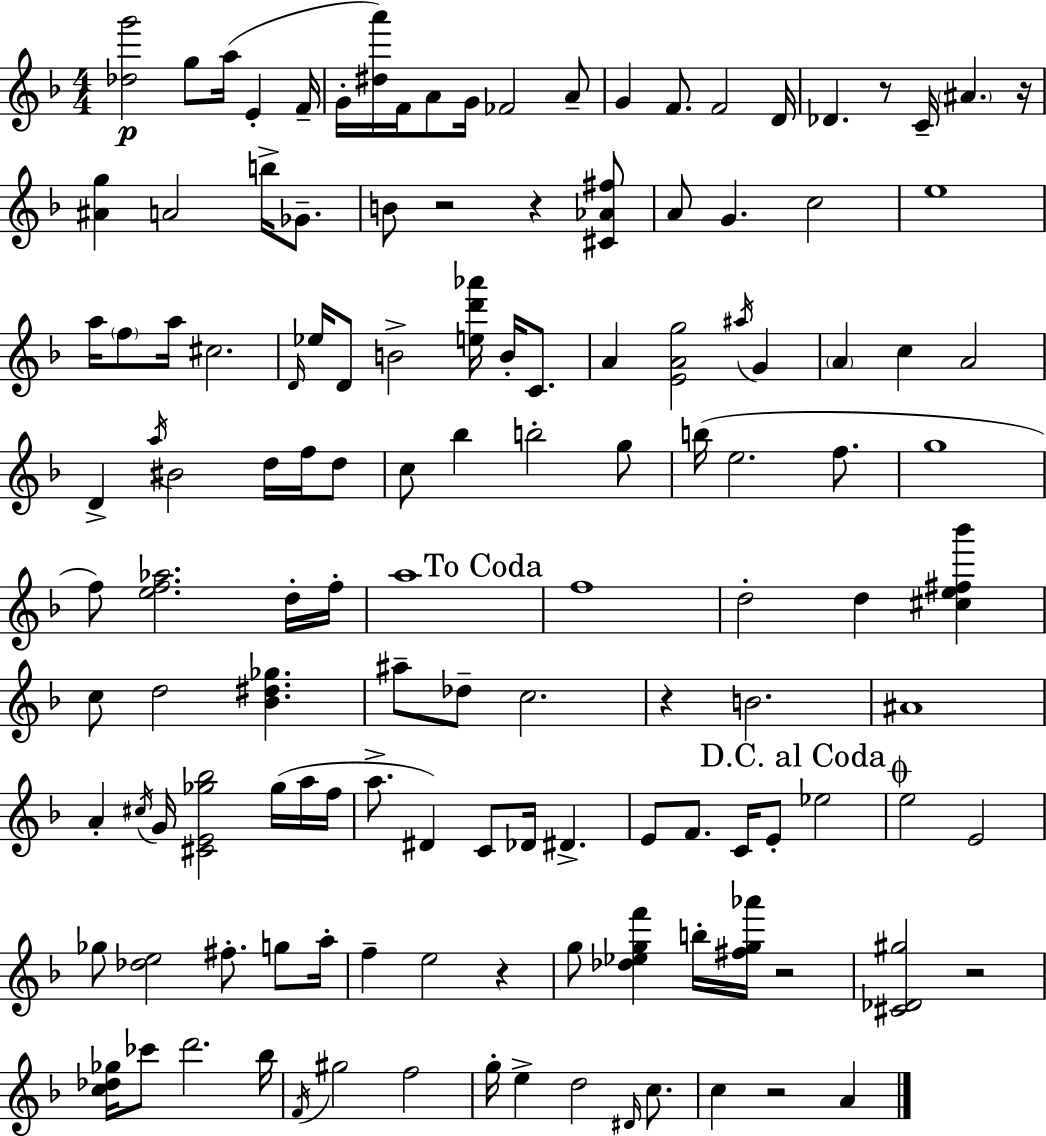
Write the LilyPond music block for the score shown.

{
  \clef treble
  \numericTimeSignature
  \time 4/4
  \key f \major
  <des'' g'''>2\p g''8 a''16( e'4-. f'16-- | g'16-. <dis'' a'''>16) f'16 a'8 g'16 fes'2 a'8-- | g'4 f'8. f'2 d'16 | des'4. r8 c'16-- \parenthesize ais'4. r16 | \break <ais' g''>4 a'2 b''16-> ges'8.-- | b'8 r2 r4 <cis' aes' fis''>8 | a'8 g'4. c''2 | e''1 | \break a''16 \parenthesize f''8 a''16 cis''2. | \grace { d'16 } ees''16 d'8 b'2-> <e'' d''' aes'''>16 b'16-. c'8. | a'4 <e' a' g''>2 \acciaccatura { ais''16 } g'4 | \parenthesize a'4 c''4 a'2 | \break d'4-> \acciaccatura { a''16 } bis'2 d''16 f''16 d''8 | c''8 bes''4 b''2-. g''8 | b''16( e''2. f''8. | g''1 | \break f''8) <e'' f'' aes''>2. d''16-. f''16-. | a''1 | \once \override Score.RehearsalMark.break-visibility = #begin-of-line-invisible \once \override Score.RehearsalMark.self-alignment-X = #RIGHT \mark "To Coda" f''1 | d''2-. d''4 <cis'' e'' fis'' bes'''>4 | \break c''8 d''2 <bes' dis'' ges''>4. | ais''8-- des''8-- c''2. | r4 b'2. | ais'1 | \break a'4-. \acciaccatura { cis''16 } g'16 <cis' e' ges'' bes''>2 ges''16( a''16 f''16 | a''8.-> dis'4) c'8 des'16 dis'4.-> | e'8 f'8. c'16 e'8-. ees''2 | \once \override Score.RehearsalMark.break-visibility = #begin-of-line-invisible \once \override Score.RehearsalMark.self-alignment-X = #RIGHT \mark "D.C. al Coda" <>^\markup { \musicglyph "scripts.coda" } e''2 e'2 | \break ges''8 <des'' e''>2 fis''8.-. g''8 a''16-. | f''4-- e''2 r4 | g''8 <des'' ees'' g'' f'''>4 b''16-. <fis'' g'' aes'''>16 r2 | <cis' des' gis''>2 r2 | \break <c'' des'' ges''>16 ces'''8 d'''2. bes''16 | \acciaccatura { f'16 } gis''2 f''2 | g''16-. e''4-> d''2 \grace { dis'16 } c''8. | c''4 r2 a'4 | \break \bar "|."
}